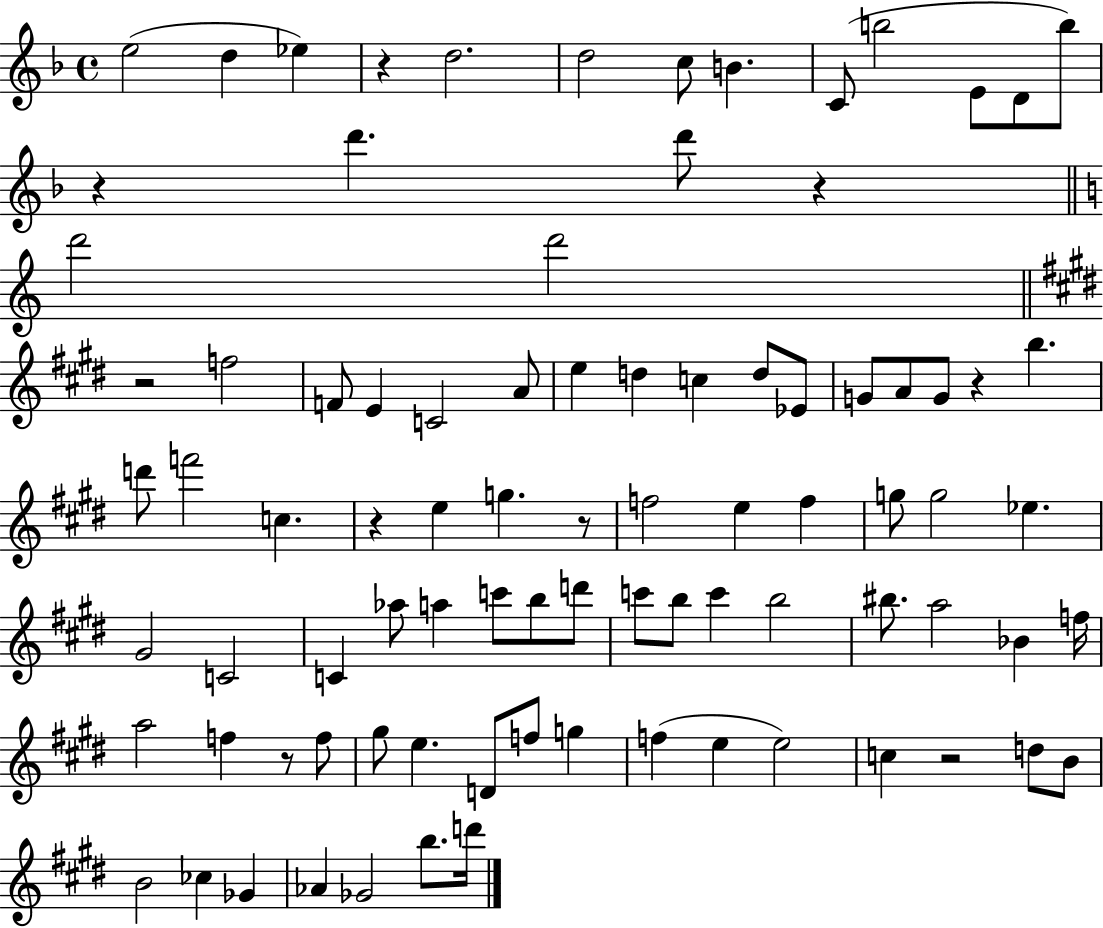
X:1
T:
M:C
L:1/8
K:F
(e4 d2 _e2) | z2 d6 | d4 c =B3 | (C =b4 E D =b) |
z2 d'3 d' z2 ||
K:C
d'4 d'4 ||
K:E
z4 =f4 | =F E2 =C4 A | e2 =d2 =c2 =d _E | =G A =G z2 b3 |
=d' =f'4 =c3 | z2 e2 =g3 z | =f4 e2 =f2 | =g =g4 _e3 |
G4 =C4 | =C2 _a =a2 =c' b =d' | =c' b =c'2 b4 | ^b3/2 a4 _B2 =f/2 |
a4 =f2 z =f | g e3 =D =f =g2 | (=f2 e2 e4) | =c2 z4 =d B |
B4 _c2 _G2 | _A2 _G4 b3/2 =d'/2 |]